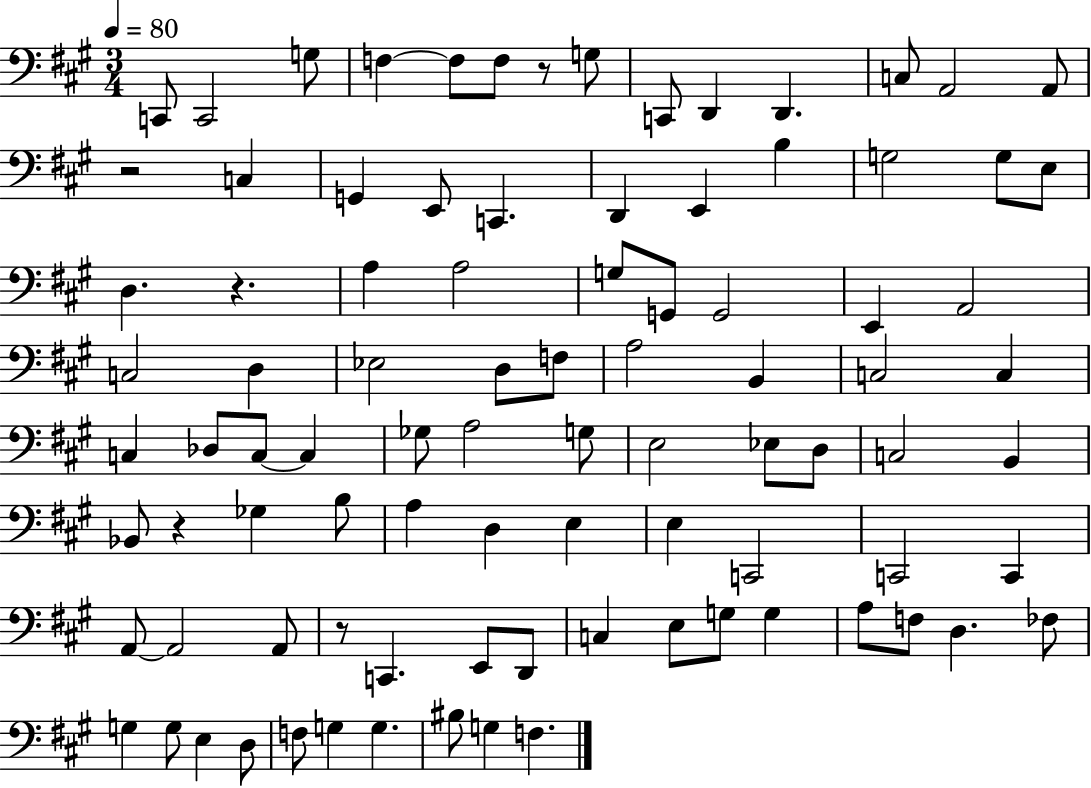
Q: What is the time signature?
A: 3/4